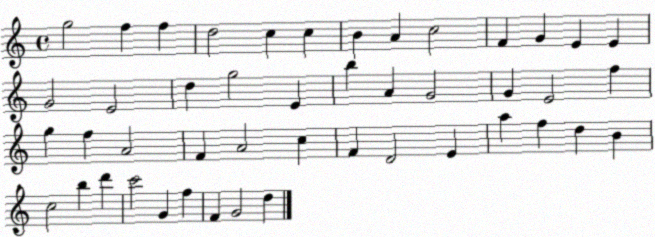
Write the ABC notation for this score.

X:1
T:
M:C
L:1/8
K:C
g4 f2 f2 | d4 c2 c2 | B2 A2 c4 | F2 G2 E2 E2 |
G4 E4 | d2 g4 E2 | b2 A2 G4 | G2 E4 f2 |
g2 f2 A4 | F2 A4 c2 | F2 D4 E2 | a2 f2 d2 B2 |
c4 b2 d'2 | c'4 G2 f2 | F2 G4 d2 |]